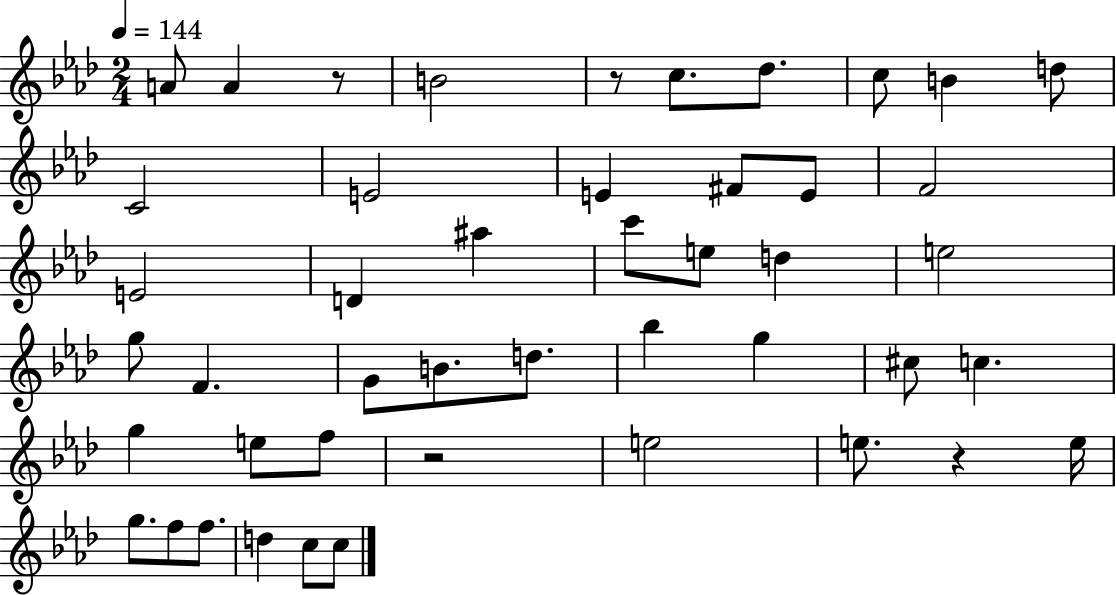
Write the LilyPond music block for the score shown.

{
  \clef treble
  \numericTimeSignature
  \time 2/4
  \key aes \major
  \tempo 4 = 144
  a'8 a'4 r8 | b'2 | r8 c''8. des''8. | c''8 b'4 d''8 | \break c'2 | e'2 | e'4 fis'8 e'8 | f'2 | \break e'2 | d'4 ais''4 | c'''8 e''8 d''4 | e''2 | \break g''8 f'4. | g'8 b'8. d''8. | bes''4 g''4 | cis''8 c''4. | \break g''4 e''8 f''8 | r2 | e''2 | e''8. r4 e''16 | \break g''8. f''8 f''8. | d''4 c''8 c''8 | \bar "|."
}